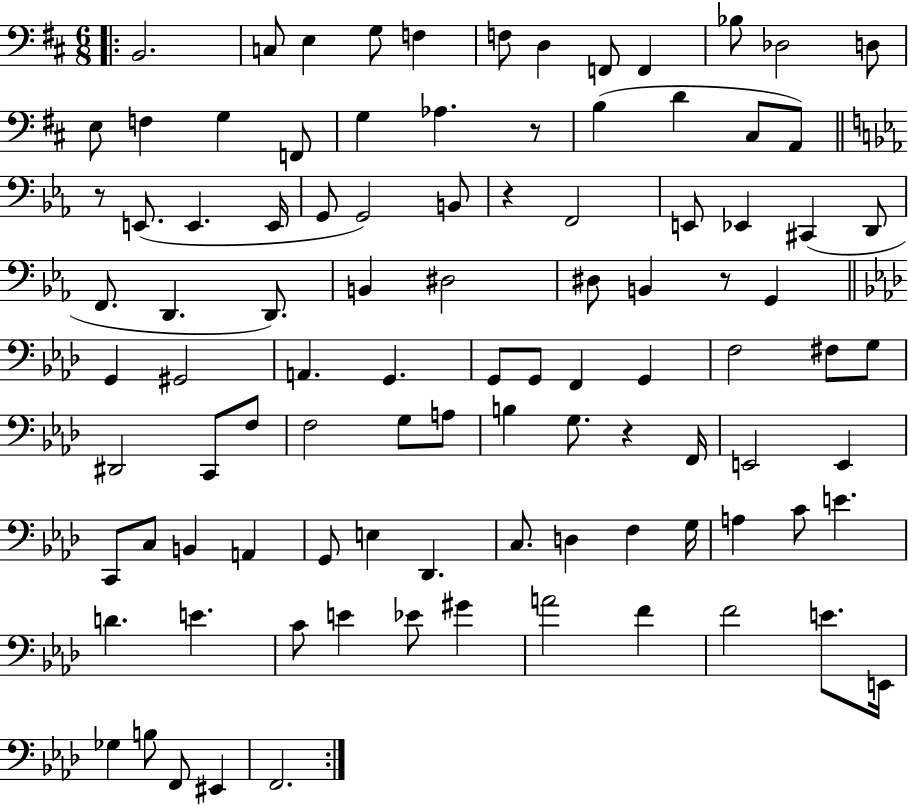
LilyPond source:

{
  \clef bass
  \numericTimeSignature
  \time 6/8
  \key d \major
  \repeat volta 2 { \bar ".|:" b,2. | c8 e4 g8 f4 | f8 d4 f,8 f,4 | bes8 des2 d8 | \break e8 f4 g4 f,8 | g4 aes4. r8 | b4( d'4 cis8 a,8) | \bar "||" \break \key c \minor r8 e,8.( e,4. e,16 | g,8 g,2) b,8 | r4 f,2 | e,8 ees,4 cis,4( d,8 | \break f,8. d,4. d,8.) | b,4 dis2 | dis8 b,4 r8 g,4 | \bar "||" \break \key aes \major g,4 gis,2 | a,4. g,4. | g,8 g,8 f,4 g,4 | f2 fis8 g8 | \break dis,2 c,8 f8 | f2 g8 a8 | b4 g8. r4 f,16 | e,2 e,4 | \break c,8 c8 b,4 a,4 | g,8 e4 des,4. | c8. d4 f4 g16 | a4 c'8 e'4. | \break d'4. e'4. | c'8 e'4 ees'8 gis'4 | a'2 f'4 | f'2 e'8. e,16 | \break ges4 b8 f,8 eis,4 | f,2. | }
}